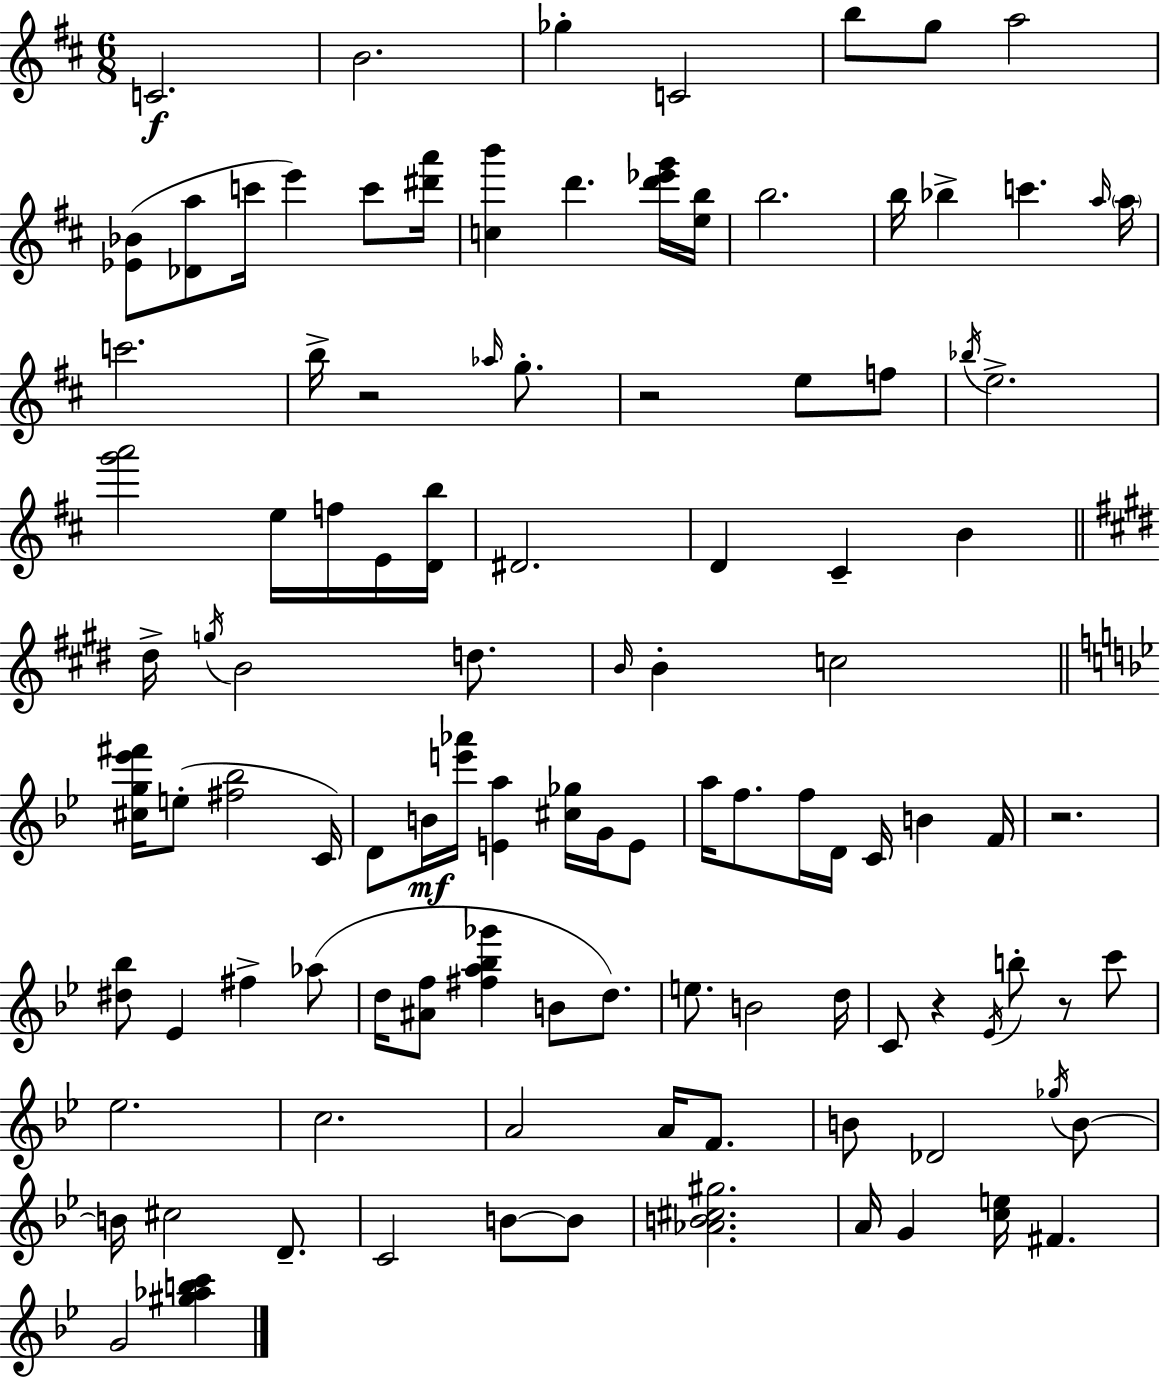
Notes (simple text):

C4/h. B4/h. Gb5/q C4/h B5/e G5/e A5/h [Eb4,Bb4]/e [Db4,A5]/e C6/s E6/q C6/e [D#6,A6]/s [C5,B6]/q D6/q. [D6,Eb6,G6]/s [E5,B5]/s B5/h. B5/s Bb5/q C6/q. {A5/s} A5/s C6/h. B5/s R/h {Ab5/s} G5/e. R/h E5/e F5/e {Bb5/s} E5/h. [G6,A6]/h E5/s F5/s E4/s [D4,B5]/s D#4/h. D4/q C#4/q B4/q D#5/s {G5/s} B4/h D5/e. {B4/s} B4/q C5/h [C#5,G5,Eb6,F#6]/s E5/e [F#5,Bb5]/h C4/s D4/e B4/s [E6,Ab6]/s [E4,A5]/q [C#5,Gb5]/s G4/s E4/e A5/s F5/e. F5/s D4/s C4/s B4/q F4/s R/h. [D#5,Bb5]/e Eb4/q F#5/q Ab5/e D5/s [A#4,F5]/e [F#5,A5,Bb5,Gb6]/q B4/e D5/e. E5/e. B4/h D5/s C4/e R/q {Eb4/s} B5/e R/e C6/e Eb5/h. C5/h. A4/h A4/s F4/e. B4/e Db4/h {Gb5/s} B4/e B4/s C#5/h D4/e. C4/h B4/e B4/e [Ab4,B4,C#5,G#5]/h. A4/s G4/q [C5,E5]/s F#4/q. G4/h [G#5,Ab5,B5,C6]/q